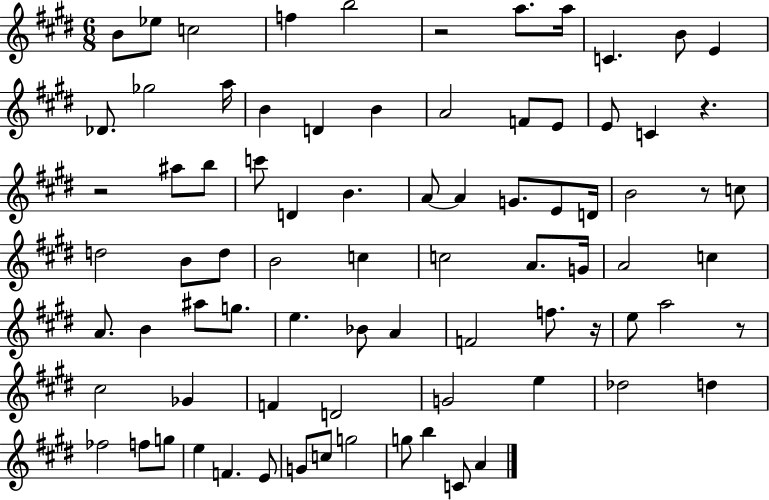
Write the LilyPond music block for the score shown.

{
  \clef treble
  \numericTimeSignature
  \time 6/8
  \key e \major
  b'8 ees''8 c''2 | f''4 b''2 | r2 a''8. a''16 | c'4. b'8 e'4 | \break des'8. ges''2 a''16 | b'4 d'4 b'4 | a'2 f'8 e'8 | e'8 c'4 r4. | \break r2 ais''8 b''8 | c'''8 d'4 b'4. | a'8~ a'4 g'8. e'8 d'16 | b'2 r8 c''8 | \break d''2 b'8 d''8 | b'2 c''4 | c''2 a'8. g'16 | a'2 c''4 | \break a'8. b'4 ais''8 g''8. | e''4. bes'8 a'4 | f'2 f''8. r16 | e''8 a''2 r8 | \break cis''2 ges'4 | f'4 d'2 | g'2 e''4 | des''2 d''4 | \break fes''2 f''8 g''8 | e''4 f'4. e'8 | g'8 c''8 g''2 | g''8 b''4 c'8 a'4 | \break \bar "|."
}